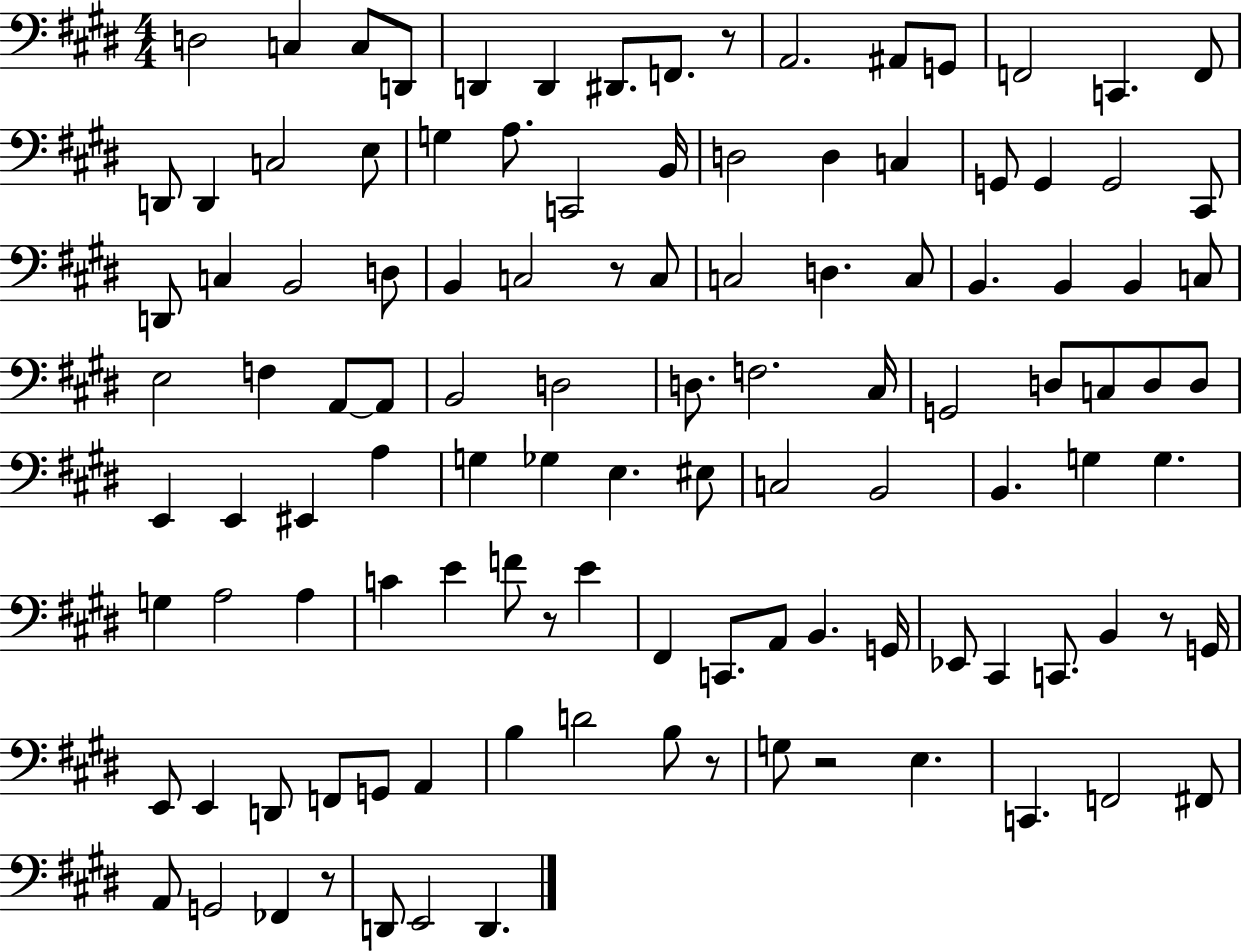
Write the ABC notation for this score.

X:1
T:
M:4/4
L:1/8
K:E clef=bass
=D,4 =C,2 =C, =D,, | =D,,2 =D,,2 ^D,,3/2 =F,,3/2 z | A,,6 ^A,, =G,, | =F,,4 =C,,3 =F,, |
=D,, =D,,2 =C,4 E, | =G,2 A,3/2 =C,,4 B,,/2 | =D,4 =D,2 =C,2 | =G,, =G,,2 =G,,4 C,, |
=D,, =C,2 B,,4 =D, | B,,2 =C,4 z =C, | =C,4 =D,3 =C, | B,,3 B,,2 B,,2 =C, |
E,4 =F,2 A,,- A,, | B,,4 =D,4 | =D,3/2 =F,6 C,/2 | =G,,4 =D, =C, =D, =D, |
E,,2 E,,2 ^E,,2 A,2 | =G,2 _G,2 E,3 ^E, | =C,4 B,,4 | B,,3 =G,2 =G,3 |
=G,2 A,4 A,2 | =C2 E2 =F z E2 | F,,2 =C,,3/2 A,, B,,3 =G,,/2 | _E,, C,,2 =C,,3/2 B,,2 z =G,,/2 |
E,, E,,2 =D,, =F,, =G,, A,,2 | B,2 =D4 B, z | =G, z4 E,3 | =C,,3 =F,,4 ^F,, |
A,, =G,,4 _F,,2 z | =D,, E,,4 =D,,3 |]